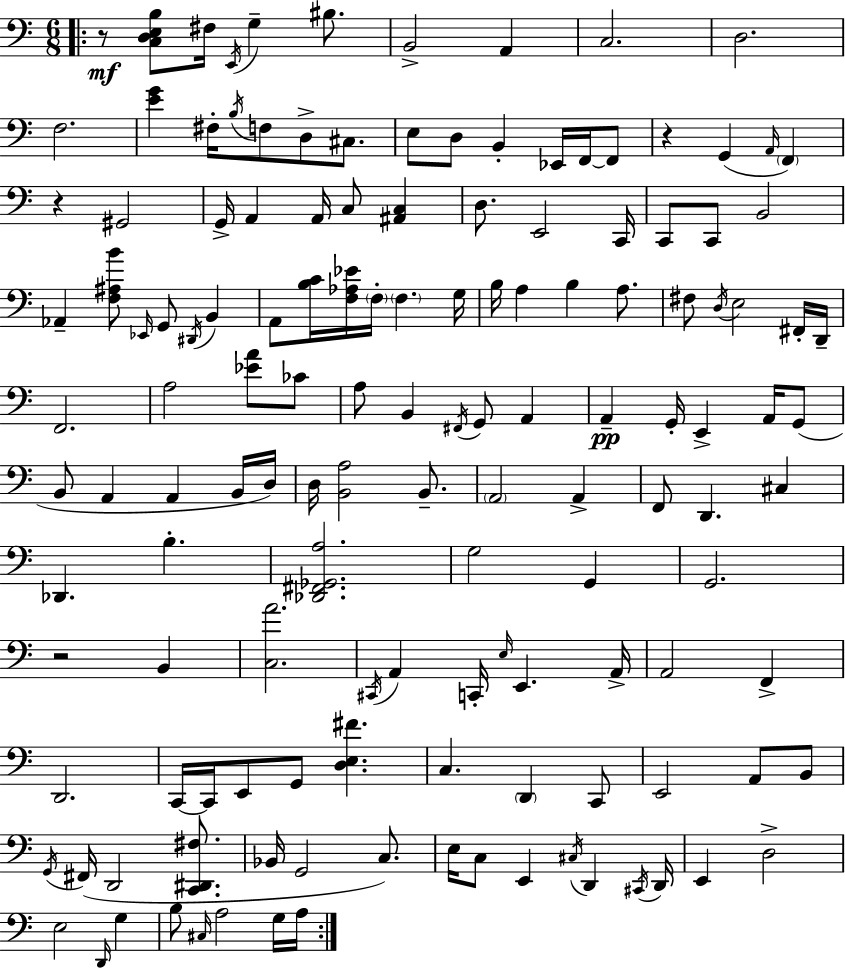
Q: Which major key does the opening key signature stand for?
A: C major